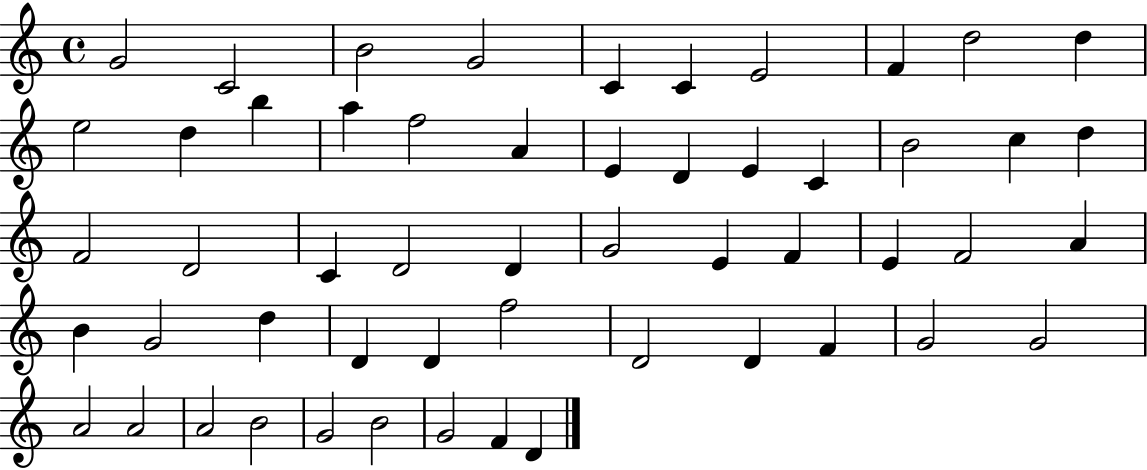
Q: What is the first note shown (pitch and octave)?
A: G4